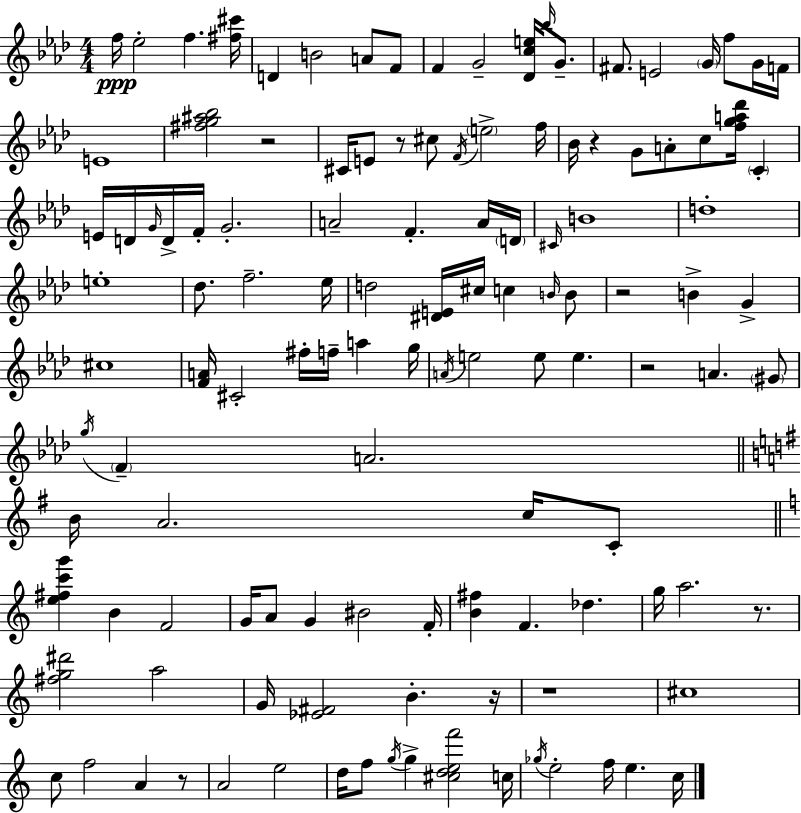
F5/s Eb5/h F5/q. [F#5,C#6]/s D4/q B4/h A4/e F4/e F4/q G4/h [Db4,C5,E5]/s {Bb5/s} G4/e. F#4/e. E4/h G4/s F5/e G4/s F4/s E4/w [F#5,G5,A#5,Bb5]/h R/h C#4/s E4/e R/e C#5/e {F4/s} E5/h F5/s Bb4/s R/q G4/e A4/e C5/e [F5,G5,A5,Db6]/s C4/q E4/s D4/s {G4/s} D4/s F4/s G4/h. A4/h F4/q. A4/s D4/s {C#4/s} B4/w D5/w E5/w Db5/e. F5/h. Eb5/s D5/h [D#4,E4]/s C#5/s C5/q {B4/s} B4/e R/h B4/q G4/q C#5/w [F4,A4]/s C#4/h F#5/s F5/s A5/q G5/s {A4/s} E5/h E5/e E5/q. R/h A4/q. G#4/e {G5/s} F4/q A4/h. B4/s A4/h. C5/s C4/e [E5,F#5,C6,G6]/q B4/q F4/h G4/s A4/e G4/q B#4/h F4/s [B4,F#5]/q F4/q. Db5/q. G5/s A5/h. R/e. [F#5,G5,D#6]/h A5/h G4/s [Eb4,F#4]/h B4/q. R/s R/w C#5/w C5/e F5/h A4/q R/e A4/h E5/h D5/s F5/e {G5/s} G5/q [C#5,D5,E5,F6]/h C5/s {Gb5/s} E5/h F5/s E5/q. C5/s